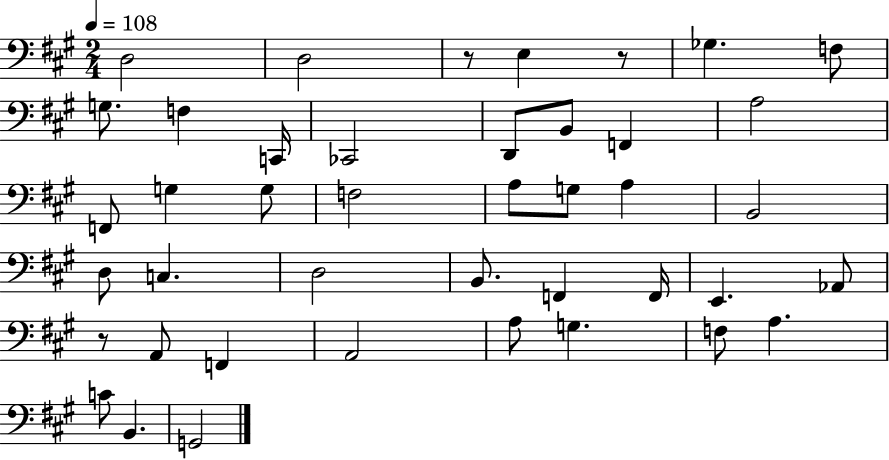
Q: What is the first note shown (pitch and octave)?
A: D3